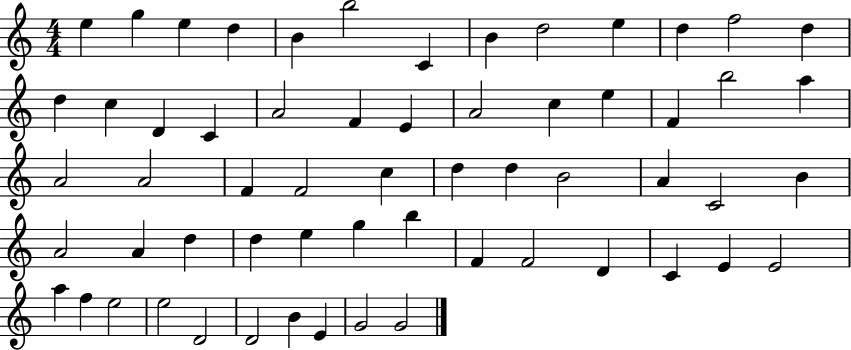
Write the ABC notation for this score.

X:1
T:
M:4/4
L:1/8
K:C
e2 g2 e2 d2 | B2 b4 C2 | B2 d4 e2 | d2 f4 d2 |
d2 c2 D2 C2 | A4 F2 E2 | A4 c2 e2 | F2 b4 a2 |
A4 A4 | F2 F4 c2 | d2 d2 B4 | A2 C4 B2 |
A4 A2 d2 | d2 e2 g2 b2 | F2 F4 D2 | C2 E2 E4 |
a2 f2 e4 | e4 D4 | D4 B2 E2 | G4 G4 |]